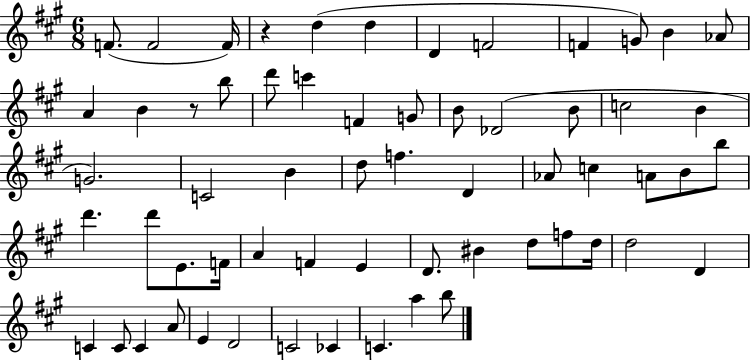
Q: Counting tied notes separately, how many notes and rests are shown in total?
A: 61